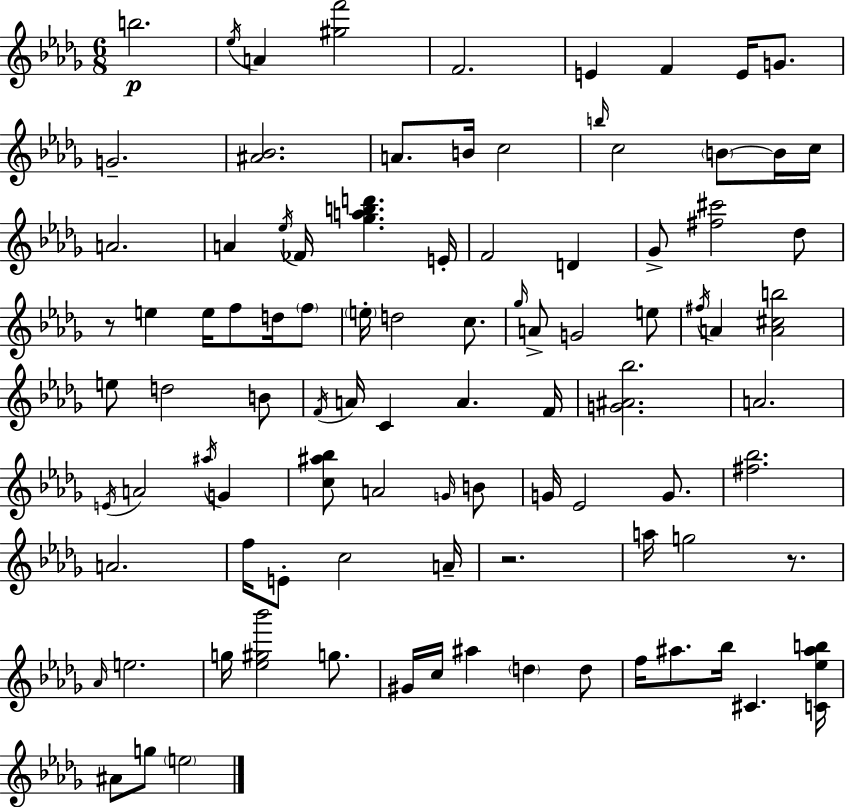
{
  \clef treble
  \numericTimeSignature
  \time 6/8
  \key bes \minor
  b''2.\p | \acciaccatura { ees''16 } a'4 <gis'' f'''>2 | f'2. | e'4 f'4 e'16 g'8. | \break g'2.-- | <ais' bes'>2. | a'8. b'16 c''2 | \grace { b''16 } c''2 \parenthesize b'8~ b'16 c''16 | \break a'2. | a'4 \acciaccatura { ees''16 } fes'16 <ges'' a'' b'' d'''>4. e'16-. | f'2 d'4 | ges'8-> <fis'' cis'''>2 des''8 | \break r8 e''4 e''16 f''8 d''16 \parenthesize f''8 | \parenthesize e''16-. d''2 c''8. | \grace { ges''16 } a'8-> g'2 e''8 | \acciaccatura { fis''16 } a'4 <a' cis'' b''>2 | \break e''8 d''2 b'8 | \acciaccatura { f'16 } a'16 c'4 a'4. f'16 | <g' ais' bes''>2. | a'2. | \break \acciaccatura { e'16 } a'2 \acciaccatura { ais''16 } g'4 | <c'' ais'' bes''>8 a'2 \grace { g'16 } b'8 | g'16 ees'2 g'8. | <fis'' bes''>2. | \break a'2. | f''16 e'8-. c''2 a'16-- | r2. | a''16 g''2 r8. | \break \grace { aes'16 } e''2. | g''16 <ees'' gis'' bes'''>2 g''8. | gis'16 c''16 ais''4 \parenthesize d''4 d''8 | f''16 ais''8. bes''16 cis'4. <c' ees'' ais'' b''>16 | \break ais'8 g''8 \parenthesize e''2 | \bar "|."
}